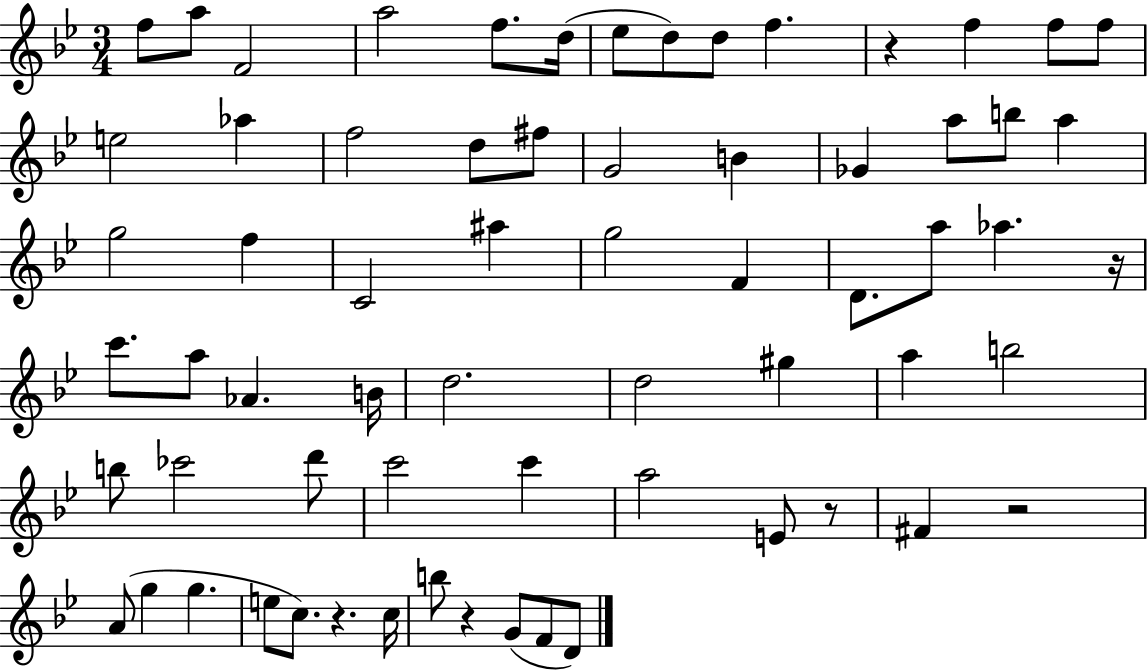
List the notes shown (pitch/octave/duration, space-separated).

F5/e A5/e F4/h A5/h F5/e. D5/s Eb5/e D5/e D5/e F5/q. R/q F5/q F5/e F5/e E5/h Ab5/q F5/h D5/e F#5/e G4/h B4/q Gb4/q A5/e B5/e A5/q G5/h F5/q C4/h A#5/q G5/h F4/q D4/e. A5/e Ab5/q. R/s C6/e. A5/e Ab4/q. B4/s D5/h. D5/h G#5/q A5/q B5/h B5/e Cb6/h D6/e C6/h C6/q A5/h E4/e R/e F#4/q R/h A4/e G5/q G5/q. E5/e C5/e. R/q. C5/s B5/e R/q G4/e F4/e D4/e